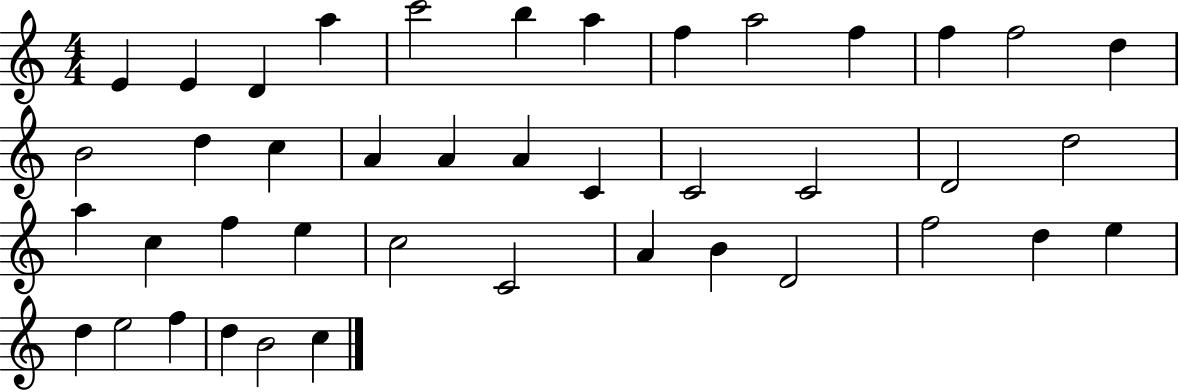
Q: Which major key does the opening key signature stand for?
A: C major